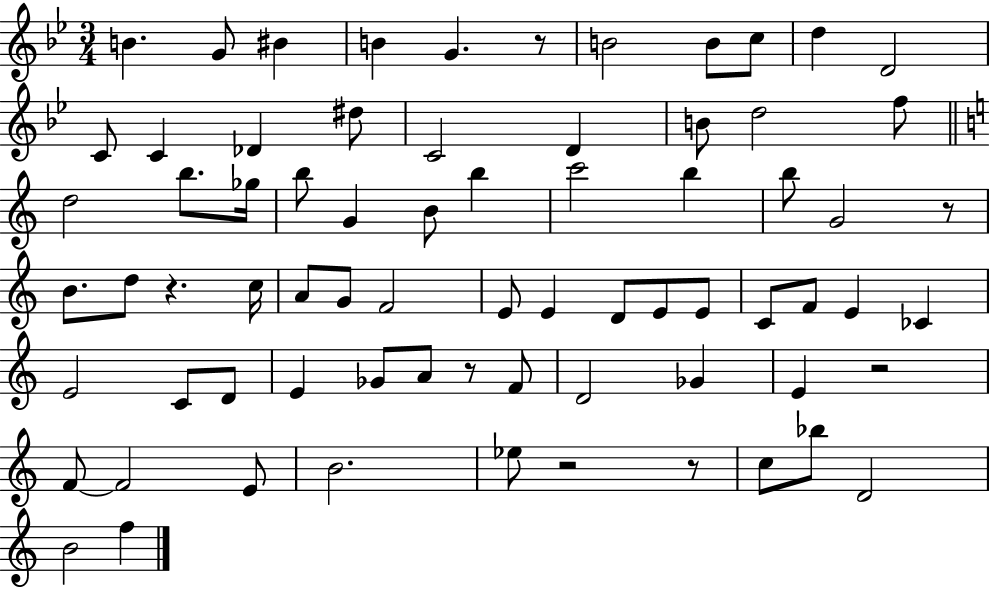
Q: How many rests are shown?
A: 7